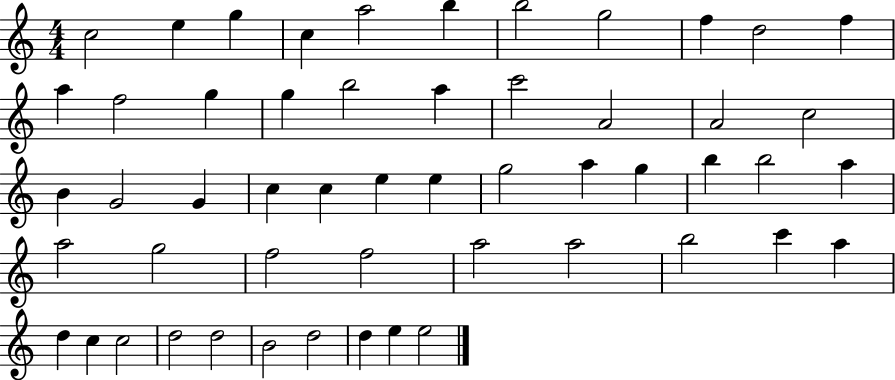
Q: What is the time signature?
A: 4/4